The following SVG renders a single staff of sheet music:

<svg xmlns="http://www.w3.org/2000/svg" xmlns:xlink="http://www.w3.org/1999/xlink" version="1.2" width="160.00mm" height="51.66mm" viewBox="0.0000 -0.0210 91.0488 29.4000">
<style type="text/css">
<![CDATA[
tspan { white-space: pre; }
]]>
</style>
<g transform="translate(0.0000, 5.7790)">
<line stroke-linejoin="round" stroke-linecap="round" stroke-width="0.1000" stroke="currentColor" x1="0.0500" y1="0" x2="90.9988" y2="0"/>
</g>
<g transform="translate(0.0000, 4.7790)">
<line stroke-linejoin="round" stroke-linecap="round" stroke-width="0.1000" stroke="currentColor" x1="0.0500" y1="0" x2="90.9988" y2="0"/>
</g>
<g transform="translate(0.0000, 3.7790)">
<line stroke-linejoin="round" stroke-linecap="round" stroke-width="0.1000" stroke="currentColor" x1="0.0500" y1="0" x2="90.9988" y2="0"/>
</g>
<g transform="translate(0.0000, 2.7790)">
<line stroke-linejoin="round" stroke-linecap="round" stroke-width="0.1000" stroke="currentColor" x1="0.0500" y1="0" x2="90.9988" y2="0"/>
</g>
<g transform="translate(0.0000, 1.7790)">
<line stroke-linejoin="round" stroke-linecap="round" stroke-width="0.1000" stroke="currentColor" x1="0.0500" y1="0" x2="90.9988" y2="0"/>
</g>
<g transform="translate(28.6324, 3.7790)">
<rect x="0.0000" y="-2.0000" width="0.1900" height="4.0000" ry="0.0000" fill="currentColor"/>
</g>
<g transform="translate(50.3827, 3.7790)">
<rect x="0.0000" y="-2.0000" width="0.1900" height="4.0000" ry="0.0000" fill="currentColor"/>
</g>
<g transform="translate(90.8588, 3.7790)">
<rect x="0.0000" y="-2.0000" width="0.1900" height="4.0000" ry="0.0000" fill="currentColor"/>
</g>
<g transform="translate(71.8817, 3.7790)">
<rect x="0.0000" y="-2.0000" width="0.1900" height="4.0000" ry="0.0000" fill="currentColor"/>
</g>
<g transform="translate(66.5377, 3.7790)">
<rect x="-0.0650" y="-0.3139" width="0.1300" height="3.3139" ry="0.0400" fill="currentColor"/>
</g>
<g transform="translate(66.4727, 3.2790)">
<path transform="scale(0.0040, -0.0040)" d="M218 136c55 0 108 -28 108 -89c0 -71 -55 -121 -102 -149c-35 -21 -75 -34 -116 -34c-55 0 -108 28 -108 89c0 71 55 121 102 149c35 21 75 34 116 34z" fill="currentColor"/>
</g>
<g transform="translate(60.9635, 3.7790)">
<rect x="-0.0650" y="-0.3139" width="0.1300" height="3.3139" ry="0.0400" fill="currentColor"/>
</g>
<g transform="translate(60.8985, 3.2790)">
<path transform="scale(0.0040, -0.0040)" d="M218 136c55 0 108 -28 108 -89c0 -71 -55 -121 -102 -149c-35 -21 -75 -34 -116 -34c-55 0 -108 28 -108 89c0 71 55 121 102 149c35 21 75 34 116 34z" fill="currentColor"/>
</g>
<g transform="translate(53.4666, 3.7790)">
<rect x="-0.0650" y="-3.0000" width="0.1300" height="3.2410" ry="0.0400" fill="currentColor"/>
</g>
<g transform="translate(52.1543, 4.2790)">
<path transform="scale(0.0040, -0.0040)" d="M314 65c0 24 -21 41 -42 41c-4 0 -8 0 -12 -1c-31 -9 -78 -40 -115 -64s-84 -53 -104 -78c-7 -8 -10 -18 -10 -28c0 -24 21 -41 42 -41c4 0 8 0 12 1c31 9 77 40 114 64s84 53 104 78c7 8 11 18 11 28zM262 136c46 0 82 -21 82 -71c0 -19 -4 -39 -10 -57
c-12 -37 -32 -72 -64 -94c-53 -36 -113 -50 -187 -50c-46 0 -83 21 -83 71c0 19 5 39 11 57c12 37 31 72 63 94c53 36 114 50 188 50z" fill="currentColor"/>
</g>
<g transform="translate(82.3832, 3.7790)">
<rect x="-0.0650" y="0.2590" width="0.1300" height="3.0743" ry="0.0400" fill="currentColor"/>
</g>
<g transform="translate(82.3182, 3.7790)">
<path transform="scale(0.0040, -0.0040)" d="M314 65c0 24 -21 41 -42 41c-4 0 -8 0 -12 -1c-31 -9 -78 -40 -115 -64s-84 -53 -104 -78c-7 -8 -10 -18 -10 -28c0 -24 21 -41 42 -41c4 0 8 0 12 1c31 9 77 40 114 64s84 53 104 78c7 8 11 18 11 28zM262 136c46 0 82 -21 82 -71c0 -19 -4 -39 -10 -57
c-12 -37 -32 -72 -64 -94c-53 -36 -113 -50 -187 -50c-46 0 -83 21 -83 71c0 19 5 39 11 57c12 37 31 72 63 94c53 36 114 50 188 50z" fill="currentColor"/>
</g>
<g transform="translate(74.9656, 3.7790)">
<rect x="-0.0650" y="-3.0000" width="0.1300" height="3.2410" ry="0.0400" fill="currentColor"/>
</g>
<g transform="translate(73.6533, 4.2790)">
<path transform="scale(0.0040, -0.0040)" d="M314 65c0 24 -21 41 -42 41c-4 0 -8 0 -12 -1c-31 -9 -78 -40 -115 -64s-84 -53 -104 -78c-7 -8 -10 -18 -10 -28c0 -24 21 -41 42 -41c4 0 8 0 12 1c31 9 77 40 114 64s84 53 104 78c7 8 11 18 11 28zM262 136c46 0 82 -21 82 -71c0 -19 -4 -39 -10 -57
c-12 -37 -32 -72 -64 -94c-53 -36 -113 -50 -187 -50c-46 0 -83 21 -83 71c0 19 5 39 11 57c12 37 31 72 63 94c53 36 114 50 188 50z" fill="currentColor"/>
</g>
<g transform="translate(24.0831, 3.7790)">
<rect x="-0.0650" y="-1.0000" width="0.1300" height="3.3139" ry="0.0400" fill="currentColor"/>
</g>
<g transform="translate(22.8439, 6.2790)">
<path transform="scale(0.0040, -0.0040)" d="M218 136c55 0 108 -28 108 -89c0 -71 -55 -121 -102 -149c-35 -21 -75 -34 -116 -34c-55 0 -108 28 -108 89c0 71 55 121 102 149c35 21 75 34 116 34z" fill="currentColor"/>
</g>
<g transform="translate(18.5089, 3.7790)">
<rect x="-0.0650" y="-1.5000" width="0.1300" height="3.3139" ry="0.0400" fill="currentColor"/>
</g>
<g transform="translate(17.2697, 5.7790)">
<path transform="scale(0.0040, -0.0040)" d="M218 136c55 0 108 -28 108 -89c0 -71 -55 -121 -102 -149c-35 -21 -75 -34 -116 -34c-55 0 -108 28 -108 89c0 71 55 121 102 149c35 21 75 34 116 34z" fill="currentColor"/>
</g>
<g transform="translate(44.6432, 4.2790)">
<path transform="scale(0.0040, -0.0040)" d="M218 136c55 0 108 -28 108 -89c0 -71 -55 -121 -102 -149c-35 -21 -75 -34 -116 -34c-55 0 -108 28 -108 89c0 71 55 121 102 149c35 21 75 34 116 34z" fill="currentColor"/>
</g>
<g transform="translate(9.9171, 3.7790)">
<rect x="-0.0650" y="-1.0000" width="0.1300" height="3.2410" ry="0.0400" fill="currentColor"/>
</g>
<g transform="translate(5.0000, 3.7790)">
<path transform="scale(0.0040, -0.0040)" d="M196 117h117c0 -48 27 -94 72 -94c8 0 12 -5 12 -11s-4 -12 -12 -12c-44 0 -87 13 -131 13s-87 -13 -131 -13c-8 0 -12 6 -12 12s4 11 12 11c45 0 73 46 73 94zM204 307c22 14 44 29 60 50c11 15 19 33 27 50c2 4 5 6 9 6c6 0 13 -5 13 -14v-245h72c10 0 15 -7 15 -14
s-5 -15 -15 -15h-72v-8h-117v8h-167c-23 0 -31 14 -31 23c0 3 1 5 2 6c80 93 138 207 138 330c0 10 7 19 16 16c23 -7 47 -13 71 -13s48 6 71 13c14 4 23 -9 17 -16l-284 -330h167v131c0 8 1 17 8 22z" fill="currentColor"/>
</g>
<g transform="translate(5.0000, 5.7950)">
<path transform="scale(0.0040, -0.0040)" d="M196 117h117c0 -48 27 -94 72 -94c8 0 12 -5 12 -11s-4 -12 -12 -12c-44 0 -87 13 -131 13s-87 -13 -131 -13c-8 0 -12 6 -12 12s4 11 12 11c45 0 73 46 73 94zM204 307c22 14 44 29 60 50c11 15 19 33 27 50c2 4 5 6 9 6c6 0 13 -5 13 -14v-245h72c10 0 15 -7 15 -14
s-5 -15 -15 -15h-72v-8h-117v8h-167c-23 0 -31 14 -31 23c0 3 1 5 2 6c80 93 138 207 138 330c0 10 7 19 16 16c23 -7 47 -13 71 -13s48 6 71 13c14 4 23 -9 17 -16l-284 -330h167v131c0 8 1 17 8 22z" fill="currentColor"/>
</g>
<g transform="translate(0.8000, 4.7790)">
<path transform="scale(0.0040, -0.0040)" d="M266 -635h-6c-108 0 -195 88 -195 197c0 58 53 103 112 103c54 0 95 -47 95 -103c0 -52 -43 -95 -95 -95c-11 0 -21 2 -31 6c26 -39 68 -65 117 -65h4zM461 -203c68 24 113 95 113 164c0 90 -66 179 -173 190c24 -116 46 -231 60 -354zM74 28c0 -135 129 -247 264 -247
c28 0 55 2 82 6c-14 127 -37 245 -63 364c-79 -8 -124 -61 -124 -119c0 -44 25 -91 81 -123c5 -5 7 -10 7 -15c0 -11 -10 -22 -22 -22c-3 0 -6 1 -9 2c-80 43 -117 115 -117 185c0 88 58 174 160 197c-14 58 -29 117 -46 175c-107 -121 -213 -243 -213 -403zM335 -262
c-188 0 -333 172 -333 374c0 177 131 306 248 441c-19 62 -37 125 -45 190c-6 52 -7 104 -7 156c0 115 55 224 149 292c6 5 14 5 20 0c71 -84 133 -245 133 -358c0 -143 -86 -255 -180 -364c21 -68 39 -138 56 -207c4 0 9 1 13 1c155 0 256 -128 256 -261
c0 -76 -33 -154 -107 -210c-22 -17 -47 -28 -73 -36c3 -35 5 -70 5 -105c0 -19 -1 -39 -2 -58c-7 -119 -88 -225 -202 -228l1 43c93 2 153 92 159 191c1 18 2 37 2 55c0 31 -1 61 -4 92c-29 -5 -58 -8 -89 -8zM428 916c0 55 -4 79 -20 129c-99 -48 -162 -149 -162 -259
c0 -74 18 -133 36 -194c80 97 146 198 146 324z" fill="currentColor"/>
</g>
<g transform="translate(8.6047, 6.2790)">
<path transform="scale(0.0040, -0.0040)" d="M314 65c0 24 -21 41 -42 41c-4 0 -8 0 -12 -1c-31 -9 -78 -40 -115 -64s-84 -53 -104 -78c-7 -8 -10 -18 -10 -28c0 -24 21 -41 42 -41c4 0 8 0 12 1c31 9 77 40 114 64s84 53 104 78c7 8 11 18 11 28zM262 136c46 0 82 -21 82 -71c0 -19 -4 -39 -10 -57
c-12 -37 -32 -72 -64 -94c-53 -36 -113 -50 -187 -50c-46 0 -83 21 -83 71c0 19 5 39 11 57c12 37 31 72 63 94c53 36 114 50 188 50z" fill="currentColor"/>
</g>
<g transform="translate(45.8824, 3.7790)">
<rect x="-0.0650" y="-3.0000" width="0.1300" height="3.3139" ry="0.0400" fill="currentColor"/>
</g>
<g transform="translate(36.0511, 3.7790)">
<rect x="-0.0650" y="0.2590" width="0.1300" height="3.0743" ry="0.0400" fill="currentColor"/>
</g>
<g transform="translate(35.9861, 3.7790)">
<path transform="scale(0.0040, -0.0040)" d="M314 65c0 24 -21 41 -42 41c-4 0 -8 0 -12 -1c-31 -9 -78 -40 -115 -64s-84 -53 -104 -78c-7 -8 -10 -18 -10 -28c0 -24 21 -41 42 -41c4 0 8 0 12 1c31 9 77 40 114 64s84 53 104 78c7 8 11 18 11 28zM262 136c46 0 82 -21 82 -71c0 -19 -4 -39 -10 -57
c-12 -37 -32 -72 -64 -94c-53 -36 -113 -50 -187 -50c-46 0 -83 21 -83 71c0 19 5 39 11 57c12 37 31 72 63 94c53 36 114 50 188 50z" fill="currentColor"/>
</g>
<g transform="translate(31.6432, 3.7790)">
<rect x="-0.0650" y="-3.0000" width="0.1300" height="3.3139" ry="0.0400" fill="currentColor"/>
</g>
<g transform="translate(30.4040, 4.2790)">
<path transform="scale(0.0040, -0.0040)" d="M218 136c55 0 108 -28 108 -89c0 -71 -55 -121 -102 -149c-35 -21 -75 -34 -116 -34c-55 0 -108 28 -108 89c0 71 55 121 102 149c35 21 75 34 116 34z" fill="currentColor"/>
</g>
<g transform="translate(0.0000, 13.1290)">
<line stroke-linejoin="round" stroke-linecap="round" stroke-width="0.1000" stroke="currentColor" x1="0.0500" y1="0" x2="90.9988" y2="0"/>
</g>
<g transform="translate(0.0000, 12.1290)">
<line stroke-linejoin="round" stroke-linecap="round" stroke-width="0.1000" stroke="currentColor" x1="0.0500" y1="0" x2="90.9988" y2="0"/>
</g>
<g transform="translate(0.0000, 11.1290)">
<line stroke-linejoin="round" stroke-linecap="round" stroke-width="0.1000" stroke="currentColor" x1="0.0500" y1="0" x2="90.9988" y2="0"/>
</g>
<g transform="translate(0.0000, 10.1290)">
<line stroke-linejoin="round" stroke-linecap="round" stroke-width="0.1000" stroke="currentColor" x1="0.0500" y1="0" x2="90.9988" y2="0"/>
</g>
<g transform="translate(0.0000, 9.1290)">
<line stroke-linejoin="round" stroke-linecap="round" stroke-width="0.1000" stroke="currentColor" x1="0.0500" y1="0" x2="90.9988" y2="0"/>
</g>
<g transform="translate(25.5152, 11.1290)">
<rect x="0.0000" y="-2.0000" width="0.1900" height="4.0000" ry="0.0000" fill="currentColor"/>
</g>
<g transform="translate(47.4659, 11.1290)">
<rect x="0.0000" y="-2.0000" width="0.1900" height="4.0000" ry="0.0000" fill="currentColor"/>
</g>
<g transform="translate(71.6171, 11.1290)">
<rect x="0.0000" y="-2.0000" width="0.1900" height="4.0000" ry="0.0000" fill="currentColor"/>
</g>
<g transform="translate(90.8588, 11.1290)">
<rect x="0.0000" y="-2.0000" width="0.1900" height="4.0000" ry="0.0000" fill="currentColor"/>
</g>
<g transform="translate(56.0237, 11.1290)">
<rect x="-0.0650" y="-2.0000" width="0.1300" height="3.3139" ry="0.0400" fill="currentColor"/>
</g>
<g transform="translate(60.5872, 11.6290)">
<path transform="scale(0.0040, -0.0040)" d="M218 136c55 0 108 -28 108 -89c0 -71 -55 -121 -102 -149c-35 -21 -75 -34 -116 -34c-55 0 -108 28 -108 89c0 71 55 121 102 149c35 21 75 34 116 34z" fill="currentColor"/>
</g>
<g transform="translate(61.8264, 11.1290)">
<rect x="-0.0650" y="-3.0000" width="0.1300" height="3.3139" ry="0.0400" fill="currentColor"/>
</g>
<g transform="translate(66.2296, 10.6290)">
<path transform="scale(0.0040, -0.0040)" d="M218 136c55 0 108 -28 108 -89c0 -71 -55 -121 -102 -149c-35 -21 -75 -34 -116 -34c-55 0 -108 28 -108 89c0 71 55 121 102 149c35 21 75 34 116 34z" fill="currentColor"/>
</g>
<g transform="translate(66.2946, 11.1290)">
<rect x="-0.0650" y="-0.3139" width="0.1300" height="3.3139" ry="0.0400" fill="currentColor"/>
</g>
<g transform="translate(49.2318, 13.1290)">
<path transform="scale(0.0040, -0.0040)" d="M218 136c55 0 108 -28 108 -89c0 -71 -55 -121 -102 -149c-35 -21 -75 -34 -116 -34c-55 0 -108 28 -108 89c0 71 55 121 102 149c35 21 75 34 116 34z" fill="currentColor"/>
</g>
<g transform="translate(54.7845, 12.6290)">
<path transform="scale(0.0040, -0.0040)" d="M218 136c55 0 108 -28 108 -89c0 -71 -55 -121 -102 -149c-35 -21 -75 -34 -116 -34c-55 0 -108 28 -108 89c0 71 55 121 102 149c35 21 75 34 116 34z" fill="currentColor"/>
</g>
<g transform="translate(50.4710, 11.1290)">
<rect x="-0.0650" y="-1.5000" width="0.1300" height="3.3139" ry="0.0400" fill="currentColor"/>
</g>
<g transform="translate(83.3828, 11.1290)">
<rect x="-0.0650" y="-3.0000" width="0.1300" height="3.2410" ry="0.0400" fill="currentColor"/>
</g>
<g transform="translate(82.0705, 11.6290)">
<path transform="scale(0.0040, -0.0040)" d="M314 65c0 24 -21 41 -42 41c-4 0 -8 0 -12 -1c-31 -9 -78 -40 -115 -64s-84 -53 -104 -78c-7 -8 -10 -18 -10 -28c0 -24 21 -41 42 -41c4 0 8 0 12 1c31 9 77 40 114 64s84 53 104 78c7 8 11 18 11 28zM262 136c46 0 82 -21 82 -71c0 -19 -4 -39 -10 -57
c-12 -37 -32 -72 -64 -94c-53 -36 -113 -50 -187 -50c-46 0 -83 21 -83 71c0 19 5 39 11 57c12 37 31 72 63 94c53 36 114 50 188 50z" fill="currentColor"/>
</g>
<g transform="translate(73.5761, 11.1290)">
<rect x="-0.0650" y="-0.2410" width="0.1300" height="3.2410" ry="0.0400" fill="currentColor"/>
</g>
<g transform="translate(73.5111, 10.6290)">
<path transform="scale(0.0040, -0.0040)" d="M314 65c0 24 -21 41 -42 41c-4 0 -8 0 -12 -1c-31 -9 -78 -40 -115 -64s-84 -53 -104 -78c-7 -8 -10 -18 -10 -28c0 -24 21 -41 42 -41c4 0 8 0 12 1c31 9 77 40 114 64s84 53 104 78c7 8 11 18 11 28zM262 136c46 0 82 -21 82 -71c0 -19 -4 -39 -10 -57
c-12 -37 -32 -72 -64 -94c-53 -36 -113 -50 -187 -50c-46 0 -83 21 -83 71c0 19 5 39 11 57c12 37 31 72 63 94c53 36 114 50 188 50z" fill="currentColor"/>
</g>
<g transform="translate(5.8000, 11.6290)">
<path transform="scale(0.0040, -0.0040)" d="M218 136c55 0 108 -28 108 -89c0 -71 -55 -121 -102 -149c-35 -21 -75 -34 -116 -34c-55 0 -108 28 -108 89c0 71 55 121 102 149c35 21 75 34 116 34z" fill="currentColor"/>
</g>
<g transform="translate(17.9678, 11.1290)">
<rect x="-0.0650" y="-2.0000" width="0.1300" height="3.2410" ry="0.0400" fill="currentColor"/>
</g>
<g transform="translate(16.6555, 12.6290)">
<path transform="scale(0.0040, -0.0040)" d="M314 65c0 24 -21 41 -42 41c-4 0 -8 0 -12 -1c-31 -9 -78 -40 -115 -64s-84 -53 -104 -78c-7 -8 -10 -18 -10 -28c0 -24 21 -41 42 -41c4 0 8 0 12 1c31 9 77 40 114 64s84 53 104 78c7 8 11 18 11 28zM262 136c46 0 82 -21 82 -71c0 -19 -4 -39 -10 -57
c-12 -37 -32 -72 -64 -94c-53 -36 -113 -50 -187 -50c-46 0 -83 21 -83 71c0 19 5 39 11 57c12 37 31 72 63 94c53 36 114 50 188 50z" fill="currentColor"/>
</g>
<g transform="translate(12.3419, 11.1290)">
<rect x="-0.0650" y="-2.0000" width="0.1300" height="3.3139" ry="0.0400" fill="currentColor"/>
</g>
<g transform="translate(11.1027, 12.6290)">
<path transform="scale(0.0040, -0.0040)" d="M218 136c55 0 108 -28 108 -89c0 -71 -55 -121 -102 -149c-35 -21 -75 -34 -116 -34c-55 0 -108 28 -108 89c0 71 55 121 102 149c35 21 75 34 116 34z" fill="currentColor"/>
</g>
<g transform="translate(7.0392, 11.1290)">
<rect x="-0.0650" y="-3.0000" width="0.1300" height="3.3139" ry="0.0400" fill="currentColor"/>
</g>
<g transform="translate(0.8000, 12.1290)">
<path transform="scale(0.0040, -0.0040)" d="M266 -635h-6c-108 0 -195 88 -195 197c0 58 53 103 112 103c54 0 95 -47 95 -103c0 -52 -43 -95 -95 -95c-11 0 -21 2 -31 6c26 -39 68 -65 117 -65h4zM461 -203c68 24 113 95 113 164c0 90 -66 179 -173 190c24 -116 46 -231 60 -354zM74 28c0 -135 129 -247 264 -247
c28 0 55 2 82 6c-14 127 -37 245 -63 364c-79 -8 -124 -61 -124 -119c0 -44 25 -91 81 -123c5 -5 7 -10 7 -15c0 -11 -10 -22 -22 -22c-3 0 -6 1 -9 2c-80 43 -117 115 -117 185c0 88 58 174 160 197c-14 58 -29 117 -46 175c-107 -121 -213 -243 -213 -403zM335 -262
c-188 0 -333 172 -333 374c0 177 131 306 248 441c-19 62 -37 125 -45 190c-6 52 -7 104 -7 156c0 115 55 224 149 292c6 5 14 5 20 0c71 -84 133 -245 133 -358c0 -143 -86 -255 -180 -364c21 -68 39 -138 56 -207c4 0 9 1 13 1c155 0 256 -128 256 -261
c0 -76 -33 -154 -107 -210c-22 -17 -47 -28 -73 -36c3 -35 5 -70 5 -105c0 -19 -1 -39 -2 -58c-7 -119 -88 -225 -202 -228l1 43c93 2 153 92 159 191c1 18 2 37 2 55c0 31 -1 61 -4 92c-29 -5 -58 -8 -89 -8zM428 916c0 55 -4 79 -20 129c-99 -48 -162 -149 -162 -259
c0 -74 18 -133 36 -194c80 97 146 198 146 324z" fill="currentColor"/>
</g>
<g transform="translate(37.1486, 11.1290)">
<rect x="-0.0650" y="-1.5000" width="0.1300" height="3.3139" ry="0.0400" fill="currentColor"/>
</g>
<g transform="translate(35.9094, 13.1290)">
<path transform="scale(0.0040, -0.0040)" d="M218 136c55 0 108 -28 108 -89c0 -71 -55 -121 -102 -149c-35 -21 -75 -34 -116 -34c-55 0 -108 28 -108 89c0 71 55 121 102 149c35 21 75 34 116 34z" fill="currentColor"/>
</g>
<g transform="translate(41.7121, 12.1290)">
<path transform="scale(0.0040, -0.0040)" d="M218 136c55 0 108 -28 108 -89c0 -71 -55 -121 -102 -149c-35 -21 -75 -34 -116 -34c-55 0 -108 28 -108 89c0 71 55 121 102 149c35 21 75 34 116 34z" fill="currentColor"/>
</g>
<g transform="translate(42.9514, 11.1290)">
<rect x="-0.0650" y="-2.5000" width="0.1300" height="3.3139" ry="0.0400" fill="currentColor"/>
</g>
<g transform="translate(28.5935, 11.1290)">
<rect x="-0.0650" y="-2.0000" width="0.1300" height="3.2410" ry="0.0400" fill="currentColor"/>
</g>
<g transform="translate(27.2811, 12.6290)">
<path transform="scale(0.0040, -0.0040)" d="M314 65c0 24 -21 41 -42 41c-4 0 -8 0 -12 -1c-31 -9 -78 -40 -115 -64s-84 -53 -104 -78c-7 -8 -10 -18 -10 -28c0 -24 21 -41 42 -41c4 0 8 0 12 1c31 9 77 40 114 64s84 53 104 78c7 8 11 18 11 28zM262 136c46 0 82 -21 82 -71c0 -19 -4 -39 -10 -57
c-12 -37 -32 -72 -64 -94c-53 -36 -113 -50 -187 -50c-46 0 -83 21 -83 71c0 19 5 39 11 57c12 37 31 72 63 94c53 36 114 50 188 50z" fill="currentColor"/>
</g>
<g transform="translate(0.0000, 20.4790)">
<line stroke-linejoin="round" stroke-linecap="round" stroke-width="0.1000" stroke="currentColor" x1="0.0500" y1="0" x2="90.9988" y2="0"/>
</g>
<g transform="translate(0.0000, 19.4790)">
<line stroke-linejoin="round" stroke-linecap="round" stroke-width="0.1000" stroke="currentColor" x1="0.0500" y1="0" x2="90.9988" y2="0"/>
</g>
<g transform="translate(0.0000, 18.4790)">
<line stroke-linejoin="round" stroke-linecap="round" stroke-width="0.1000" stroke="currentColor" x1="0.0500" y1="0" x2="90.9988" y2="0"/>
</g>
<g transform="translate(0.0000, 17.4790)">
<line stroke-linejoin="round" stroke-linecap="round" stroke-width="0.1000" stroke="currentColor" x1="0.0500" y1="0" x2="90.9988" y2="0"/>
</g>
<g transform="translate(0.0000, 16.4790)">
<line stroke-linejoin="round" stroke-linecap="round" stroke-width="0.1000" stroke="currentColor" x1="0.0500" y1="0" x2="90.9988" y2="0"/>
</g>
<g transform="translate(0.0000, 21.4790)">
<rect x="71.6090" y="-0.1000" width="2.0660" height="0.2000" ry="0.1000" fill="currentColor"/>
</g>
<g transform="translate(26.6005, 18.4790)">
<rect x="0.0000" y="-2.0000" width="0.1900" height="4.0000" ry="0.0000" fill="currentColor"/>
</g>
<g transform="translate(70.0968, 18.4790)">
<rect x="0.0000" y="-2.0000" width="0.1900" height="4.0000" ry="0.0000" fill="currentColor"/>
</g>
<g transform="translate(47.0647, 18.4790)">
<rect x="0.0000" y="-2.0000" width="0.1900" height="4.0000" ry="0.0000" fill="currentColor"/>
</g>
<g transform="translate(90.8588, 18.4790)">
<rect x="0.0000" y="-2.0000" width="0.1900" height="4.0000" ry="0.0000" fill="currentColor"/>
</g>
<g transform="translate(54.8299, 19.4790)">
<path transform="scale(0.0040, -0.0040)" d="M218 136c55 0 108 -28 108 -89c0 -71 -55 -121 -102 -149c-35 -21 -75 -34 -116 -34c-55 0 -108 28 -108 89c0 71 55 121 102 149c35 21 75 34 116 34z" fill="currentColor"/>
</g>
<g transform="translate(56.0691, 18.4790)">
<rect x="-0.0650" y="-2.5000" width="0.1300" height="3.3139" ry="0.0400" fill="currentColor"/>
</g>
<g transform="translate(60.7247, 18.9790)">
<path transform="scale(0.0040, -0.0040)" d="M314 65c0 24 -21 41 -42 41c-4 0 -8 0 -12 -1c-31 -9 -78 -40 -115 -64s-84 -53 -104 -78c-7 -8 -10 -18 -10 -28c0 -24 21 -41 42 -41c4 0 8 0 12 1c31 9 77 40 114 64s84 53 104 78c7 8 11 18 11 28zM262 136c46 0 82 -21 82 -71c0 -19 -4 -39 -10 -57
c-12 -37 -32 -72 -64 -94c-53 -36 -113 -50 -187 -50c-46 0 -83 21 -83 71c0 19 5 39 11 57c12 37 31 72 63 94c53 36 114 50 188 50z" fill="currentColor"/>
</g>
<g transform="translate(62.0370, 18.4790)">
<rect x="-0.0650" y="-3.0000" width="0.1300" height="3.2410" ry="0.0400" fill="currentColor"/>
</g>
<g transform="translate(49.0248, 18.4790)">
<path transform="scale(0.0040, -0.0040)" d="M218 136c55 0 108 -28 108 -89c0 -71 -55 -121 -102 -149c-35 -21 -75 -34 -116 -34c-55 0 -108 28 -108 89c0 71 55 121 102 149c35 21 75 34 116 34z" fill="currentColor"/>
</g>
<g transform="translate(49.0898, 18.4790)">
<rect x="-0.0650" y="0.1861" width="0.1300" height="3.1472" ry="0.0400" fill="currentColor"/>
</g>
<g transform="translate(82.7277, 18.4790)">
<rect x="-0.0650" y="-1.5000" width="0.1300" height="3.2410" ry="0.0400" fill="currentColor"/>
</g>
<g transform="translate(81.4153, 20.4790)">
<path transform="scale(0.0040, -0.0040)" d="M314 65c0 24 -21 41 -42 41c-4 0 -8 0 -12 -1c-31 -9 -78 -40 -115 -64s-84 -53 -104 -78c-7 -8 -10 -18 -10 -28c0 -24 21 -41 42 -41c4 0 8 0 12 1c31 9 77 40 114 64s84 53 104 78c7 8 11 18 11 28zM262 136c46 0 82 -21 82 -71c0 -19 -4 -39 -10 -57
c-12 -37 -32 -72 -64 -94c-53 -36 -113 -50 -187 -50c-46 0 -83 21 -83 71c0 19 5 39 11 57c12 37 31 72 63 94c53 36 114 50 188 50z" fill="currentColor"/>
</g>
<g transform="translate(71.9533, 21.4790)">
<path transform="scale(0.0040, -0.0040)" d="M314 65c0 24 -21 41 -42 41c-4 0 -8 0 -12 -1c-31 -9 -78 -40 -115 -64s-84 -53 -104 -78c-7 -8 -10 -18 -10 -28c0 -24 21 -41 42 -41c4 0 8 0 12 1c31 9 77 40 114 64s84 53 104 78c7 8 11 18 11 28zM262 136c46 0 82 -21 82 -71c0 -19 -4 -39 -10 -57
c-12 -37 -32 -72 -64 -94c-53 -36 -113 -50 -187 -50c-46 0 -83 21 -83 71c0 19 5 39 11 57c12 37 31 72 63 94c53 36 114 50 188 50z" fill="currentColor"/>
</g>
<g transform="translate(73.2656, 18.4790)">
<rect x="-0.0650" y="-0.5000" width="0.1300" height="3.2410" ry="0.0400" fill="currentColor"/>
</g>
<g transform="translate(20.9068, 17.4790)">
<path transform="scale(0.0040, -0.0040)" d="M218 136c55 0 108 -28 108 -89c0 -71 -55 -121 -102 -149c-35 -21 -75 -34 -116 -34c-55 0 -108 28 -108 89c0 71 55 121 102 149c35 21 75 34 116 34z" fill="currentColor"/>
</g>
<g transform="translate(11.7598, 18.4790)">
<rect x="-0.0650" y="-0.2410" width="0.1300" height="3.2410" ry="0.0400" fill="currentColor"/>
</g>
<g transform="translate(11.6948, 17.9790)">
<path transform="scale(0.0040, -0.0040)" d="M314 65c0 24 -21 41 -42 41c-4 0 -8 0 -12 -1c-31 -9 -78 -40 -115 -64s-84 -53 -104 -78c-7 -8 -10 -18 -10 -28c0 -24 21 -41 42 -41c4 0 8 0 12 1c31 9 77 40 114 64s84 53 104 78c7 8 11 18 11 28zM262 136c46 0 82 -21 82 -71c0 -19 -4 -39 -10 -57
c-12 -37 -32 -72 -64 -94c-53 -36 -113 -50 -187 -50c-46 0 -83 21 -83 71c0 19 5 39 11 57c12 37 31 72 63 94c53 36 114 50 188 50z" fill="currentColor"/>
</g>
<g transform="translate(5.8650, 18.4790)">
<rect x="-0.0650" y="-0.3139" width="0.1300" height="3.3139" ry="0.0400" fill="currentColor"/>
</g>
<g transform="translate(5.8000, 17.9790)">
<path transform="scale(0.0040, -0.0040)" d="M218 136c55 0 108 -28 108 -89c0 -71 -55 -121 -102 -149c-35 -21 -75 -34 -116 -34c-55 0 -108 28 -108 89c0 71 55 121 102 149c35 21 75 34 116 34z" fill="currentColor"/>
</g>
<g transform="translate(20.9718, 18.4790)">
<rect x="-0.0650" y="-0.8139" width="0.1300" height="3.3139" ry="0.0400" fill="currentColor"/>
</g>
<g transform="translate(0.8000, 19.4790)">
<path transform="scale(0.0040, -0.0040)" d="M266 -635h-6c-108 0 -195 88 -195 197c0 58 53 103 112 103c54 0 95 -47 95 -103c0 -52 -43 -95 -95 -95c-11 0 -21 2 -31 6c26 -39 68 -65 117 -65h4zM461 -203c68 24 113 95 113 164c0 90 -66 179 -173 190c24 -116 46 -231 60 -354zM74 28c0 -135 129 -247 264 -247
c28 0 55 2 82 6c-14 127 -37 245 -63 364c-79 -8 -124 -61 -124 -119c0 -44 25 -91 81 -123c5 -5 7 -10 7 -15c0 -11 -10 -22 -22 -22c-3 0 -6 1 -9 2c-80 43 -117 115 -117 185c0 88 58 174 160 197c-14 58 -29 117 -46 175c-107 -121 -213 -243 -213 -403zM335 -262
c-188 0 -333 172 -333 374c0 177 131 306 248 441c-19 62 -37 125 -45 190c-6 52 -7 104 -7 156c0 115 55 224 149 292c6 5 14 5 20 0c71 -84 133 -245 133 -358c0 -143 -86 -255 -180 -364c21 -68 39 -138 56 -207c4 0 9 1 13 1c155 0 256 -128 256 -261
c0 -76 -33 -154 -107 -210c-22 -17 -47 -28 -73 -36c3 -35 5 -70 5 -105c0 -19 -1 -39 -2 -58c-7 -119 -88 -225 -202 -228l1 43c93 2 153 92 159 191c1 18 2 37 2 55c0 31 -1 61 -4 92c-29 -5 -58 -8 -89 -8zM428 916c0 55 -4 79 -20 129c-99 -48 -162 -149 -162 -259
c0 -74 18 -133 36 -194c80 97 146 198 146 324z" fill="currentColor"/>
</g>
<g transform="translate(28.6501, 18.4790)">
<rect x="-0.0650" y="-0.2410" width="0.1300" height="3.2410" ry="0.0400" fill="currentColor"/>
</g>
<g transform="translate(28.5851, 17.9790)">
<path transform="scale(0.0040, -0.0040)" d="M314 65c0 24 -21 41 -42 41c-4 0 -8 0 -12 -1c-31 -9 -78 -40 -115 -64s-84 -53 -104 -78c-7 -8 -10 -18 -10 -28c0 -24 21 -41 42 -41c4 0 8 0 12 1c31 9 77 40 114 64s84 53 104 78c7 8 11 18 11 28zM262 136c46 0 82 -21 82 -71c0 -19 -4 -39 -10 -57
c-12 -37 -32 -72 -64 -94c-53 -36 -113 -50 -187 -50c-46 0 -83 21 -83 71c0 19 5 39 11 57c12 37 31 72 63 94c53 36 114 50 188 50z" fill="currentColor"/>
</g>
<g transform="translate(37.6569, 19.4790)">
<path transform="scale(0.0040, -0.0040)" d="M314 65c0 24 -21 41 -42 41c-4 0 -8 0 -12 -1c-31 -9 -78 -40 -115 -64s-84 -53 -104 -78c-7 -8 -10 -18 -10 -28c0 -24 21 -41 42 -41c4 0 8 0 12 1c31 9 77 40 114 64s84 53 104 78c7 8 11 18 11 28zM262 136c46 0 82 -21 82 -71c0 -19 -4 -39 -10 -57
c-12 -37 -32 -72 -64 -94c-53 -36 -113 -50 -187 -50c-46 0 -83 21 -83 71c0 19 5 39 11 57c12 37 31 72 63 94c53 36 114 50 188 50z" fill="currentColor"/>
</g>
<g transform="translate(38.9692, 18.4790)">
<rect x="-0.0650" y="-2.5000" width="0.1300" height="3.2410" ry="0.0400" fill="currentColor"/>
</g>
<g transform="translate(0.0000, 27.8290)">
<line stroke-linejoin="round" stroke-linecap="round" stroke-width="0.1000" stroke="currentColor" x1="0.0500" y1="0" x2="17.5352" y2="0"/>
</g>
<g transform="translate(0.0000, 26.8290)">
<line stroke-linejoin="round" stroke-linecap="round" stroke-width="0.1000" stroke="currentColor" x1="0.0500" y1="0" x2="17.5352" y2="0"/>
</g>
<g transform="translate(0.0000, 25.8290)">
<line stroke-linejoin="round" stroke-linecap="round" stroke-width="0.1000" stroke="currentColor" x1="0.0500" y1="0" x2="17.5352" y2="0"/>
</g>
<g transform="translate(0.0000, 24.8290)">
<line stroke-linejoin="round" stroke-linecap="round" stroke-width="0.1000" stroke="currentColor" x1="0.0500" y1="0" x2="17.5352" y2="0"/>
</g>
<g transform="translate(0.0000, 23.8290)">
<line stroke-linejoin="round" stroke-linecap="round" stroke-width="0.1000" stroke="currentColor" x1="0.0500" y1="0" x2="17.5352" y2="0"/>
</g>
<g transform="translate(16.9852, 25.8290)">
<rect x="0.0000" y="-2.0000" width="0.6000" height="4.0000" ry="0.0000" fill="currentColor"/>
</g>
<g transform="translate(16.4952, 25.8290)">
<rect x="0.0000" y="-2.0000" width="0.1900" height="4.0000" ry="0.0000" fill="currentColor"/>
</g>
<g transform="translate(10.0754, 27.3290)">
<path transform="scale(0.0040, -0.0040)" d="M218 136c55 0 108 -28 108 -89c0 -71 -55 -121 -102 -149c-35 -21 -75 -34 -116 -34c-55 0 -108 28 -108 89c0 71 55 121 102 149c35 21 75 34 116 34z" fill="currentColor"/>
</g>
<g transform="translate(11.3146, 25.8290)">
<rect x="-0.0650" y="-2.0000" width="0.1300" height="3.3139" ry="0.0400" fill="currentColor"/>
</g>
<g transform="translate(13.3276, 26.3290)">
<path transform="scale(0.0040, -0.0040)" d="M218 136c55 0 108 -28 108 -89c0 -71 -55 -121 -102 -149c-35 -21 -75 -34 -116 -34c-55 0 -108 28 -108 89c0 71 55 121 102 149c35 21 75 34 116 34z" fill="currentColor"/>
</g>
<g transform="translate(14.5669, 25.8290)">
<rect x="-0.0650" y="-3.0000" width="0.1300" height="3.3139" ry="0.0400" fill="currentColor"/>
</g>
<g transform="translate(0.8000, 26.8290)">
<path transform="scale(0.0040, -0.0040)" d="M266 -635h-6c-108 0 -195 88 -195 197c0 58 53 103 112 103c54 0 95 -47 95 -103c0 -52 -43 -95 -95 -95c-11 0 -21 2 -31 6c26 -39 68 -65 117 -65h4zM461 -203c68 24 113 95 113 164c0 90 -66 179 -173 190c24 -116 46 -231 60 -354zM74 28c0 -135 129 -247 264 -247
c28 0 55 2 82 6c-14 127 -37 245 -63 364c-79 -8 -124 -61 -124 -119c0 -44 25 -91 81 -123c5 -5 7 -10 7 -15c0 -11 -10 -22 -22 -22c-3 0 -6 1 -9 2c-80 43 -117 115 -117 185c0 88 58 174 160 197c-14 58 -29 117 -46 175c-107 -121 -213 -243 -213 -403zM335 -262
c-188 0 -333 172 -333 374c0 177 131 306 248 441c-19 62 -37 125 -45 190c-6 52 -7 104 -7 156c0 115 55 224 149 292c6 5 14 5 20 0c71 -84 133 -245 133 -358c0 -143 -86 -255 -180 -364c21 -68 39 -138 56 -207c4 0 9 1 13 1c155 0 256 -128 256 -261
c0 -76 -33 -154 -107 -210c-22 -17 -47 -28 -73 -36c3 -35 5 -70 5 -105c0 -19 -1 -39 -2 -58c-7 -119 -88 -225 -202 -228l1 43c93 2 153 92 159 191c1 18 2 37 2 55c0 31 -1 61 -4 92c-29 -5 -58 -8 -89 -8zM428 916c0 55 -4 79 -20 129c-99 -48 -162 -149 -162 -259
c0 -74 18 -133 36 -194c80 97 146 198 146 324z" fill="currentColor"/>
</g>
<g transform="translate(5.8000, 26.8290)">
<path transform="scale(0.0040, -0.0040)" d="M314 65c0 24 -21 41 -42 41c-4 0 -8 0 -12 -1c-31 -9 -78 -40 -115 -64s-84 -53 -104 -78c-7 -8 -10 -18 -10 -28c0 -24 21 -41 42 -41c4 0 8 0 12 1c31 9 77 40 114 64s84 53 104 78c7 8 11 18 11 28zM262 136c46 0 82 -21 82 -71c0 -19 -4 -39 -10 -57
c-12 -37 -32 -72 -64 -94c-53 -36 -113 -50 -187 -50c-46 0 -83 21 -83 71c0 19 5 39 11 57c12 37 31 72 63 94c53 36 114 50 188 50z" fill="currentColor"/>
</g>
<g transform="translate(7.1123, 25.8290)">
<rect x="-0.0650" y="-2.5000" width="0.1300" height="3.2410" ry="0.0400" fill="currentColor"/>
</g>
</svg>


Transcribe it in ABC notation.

X:1
T:
M:4/4
L:1/8
K:C
D4 E2 D2 | A2 B4 A2 | A4 c2 c2 | A4 B4 |
A2 F2 F4 | F4 E2 G2 | E2 F2 A2 c2 | c4 A4 |
c2 c4 d2 | c4 G4 | B2 G2 A4 | C4 E4 |
G4 F2 A2 |]